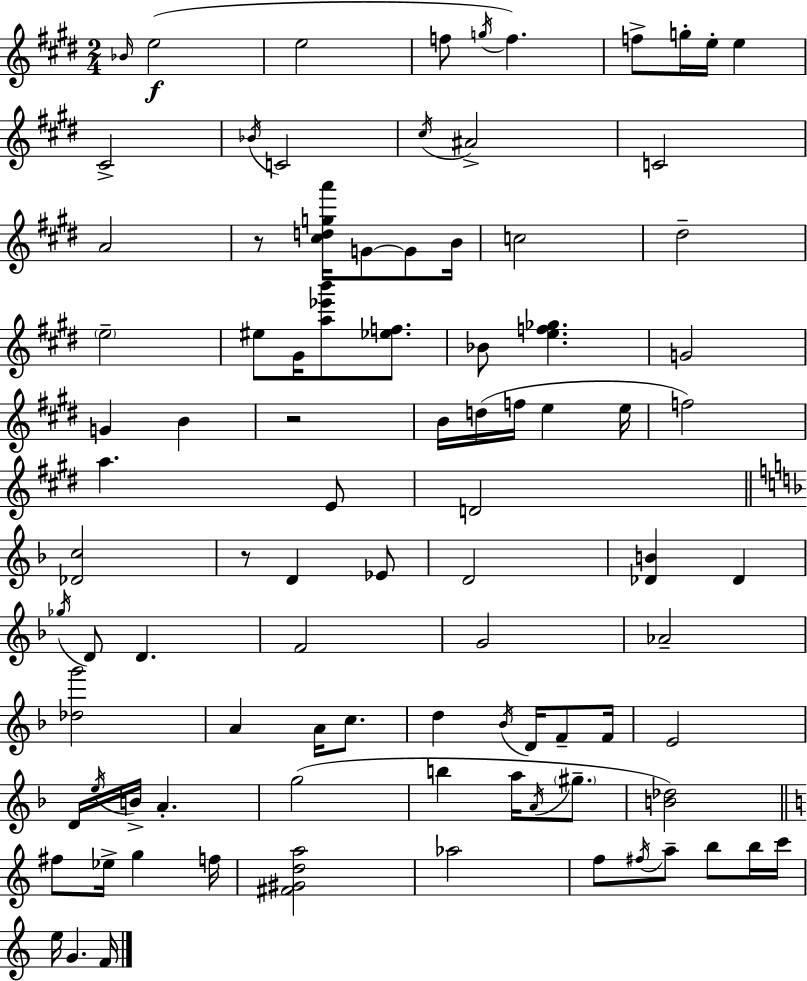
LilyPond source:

{
  \clef treble
  \numericTimeSignature
  \time 2/4
  \key e \major
  \grace { bes'16 }(\f e''2 | e''2 | f''8 \acciaccatura { g''16 } f''4.) | f''8-> g''16-. e''16-. e''4 | \break cis'2-> | \acciaccatura { bes'16 } c'2 | \acciaccatura { cis''16 } ais'2-> | c'2 | \break a'2 | r8 <cis'' d'' g'' a'''>16 g'8~ g'8 b'16 | c''2 | dis''2-- | \break \parenthesize e''2-- | eis''8 gis'16 <a'' ees''' b'''>8 <ees'' f''>8. | bes'8 <e'' f'' ges''>4. | g'2 | \break g'4 b'4 | r2 | b'16 d''16( f''16 e''4 e''16 | f''2) | \break a''4. e'8 | d'2 | \bar "||" \break \key f \major <des' c''>2 | r8 d'4 ees'8 | d'2 | <des' b'>4 des'4 | \break \acciaccatura { ges''16 } d'8 d'4. | f'2 | g'2 | aes'2-- | \break <des'' g'''>2 | a'4 a'16 c''8. | d''4 \acciaccatura { bes'16 } d'16 f'8-- f'16 | e'2 | \break d'16 \acciaccatura { e''16 } b'16-> a'4.-. | g''2( | b''4 a''16 \acciaccatura { a'16 } \parenthesize gis''8.-- | <b' des''>2) | \break \bar "||" \break \key c \major fis''8 ees''16-> g''4 f''16 | <fis' gis' d'' a''>2 | aes''2 | f''8 \acciaccatura { fis''16 } a''8-- b''8 b''16 c'''16 | \break e''16 g'4. f'16 | \bar "|."
}